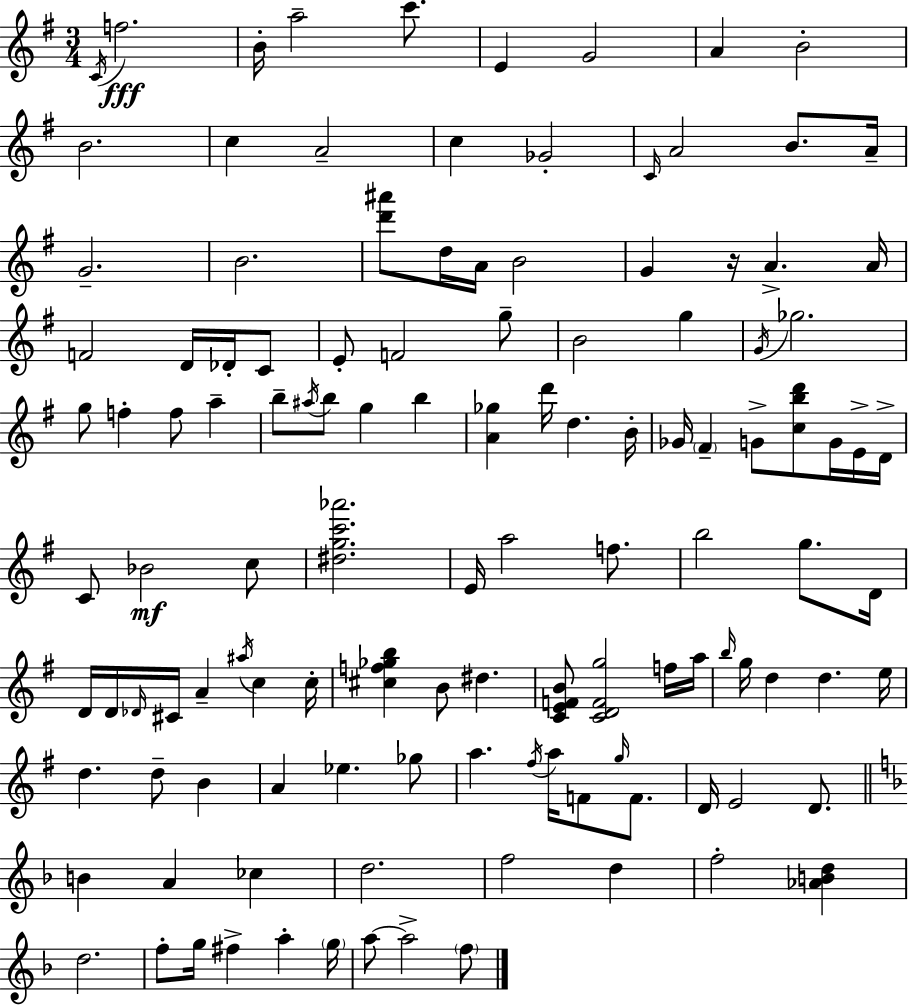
{
  \clef treble
  \numericTimeSignature
  \time 3/4
  \key e \minor
  \acciaccatura { c'16 }\fff f''2. | b'16-. a''2-- c'''8. | e'4 g'2 | a'4 b'2-. | \break b'2. | c''4 a'2-- | c''4 ges'2-. | \grace { c'16 } a'2 b'8. a'16-- | \break g'2.-- | b'2. | <d''' ais'''>8 d''16 a'16 b'2 | g'4 r16 a'4.-> a'16 | \break f'2 d'16 des'16-. c'8 | e'8-. f'2 g''8-- | b'2 g''4 | \acciaccatura { g'16 } ges''2. | \break g''8 f''4-. f''8 a''4-- | b''8-- \acciaccatura { ais''16 } b''8 g''4 b''4 | <a' ges''>4 d'''16 d''4. b'16-. | ges'16 \parenthesize fis'4-- g'8-> <c'' b'' d'''>8 g'16 e'16-> d'16-> | \break c'8 bes'2\mf c''8 | <dis'' g'' c''' aes'''>2. | e'16 a''2 f''8. | b''2 g''8. d'16 | \break d'16 d'16 \grace { des'16 } cis'16 a'4-- \acciaccatura { ais''16 } c''4 c''16-. | <cis'' f'' ges'' b''>4 b'8 dis''4. | <c' e' f' b'>8 <c' d' f' g''>2 f''16 a''16 | \grace { b''16 } g''16 d''4 d''4. e''16 | \break d''4. d''8-- b'4 | a'4 ees''4. ges''8 | a''4. \acciaccatura { fis''16 } a''16 f'8 \grace { g''16 } f'8. | d'16 e'2 d'8. | \break \bar "||" \break \key f \major b'4 a'4 ces''4 | d''2. | f''2 d''4 | f''2-. <aes' b' d''>4 | \break d''2. | f''8-. g''16 fis''4-> a''4-. \parenthesize g''16 | a''8~ a''2-> \parenthesize f''8 | \bar "|."
}